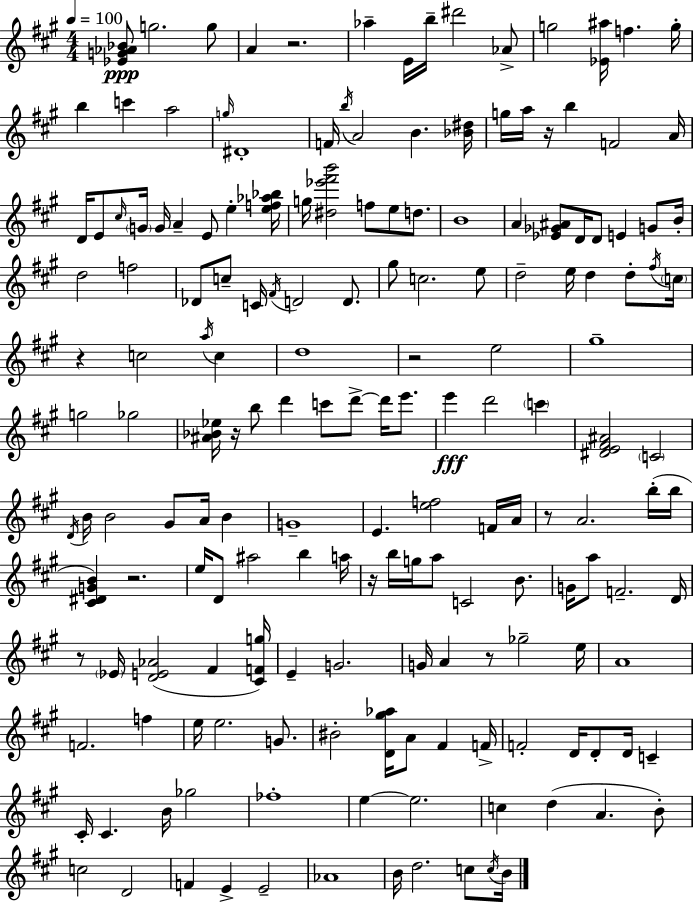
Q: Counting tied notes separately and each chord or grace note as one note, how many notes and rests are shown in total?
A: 174